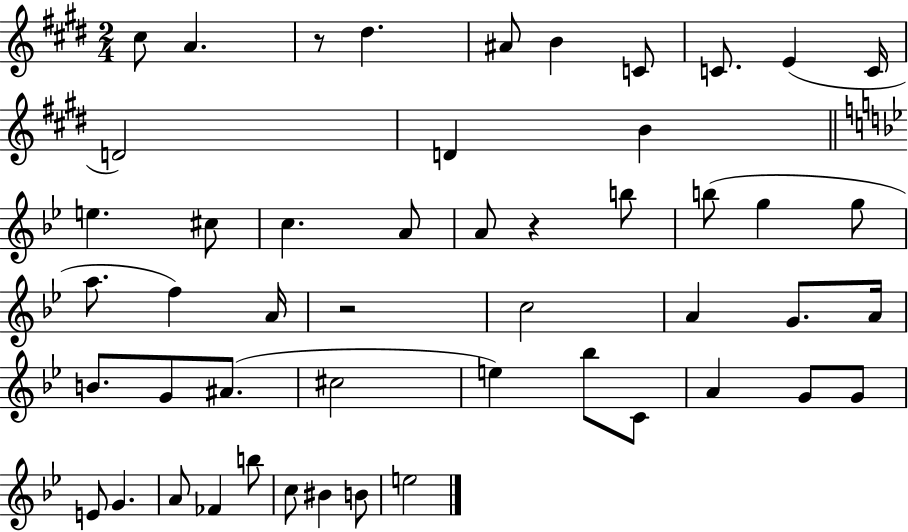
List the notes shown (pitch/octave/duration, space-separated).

C#5/e A4/q. R/e D#5/q. A#4/e B4/q C4/e C4/e. E4/q C4/s D4/h D4/q B4/q E5/q. C#5/e C5/q. A4/e A4/e R/q B5/e B5/e G5/q G5/e A5/e. F5/q A4/s R/h C5/h A4/q G4/e. A4/s B4/e. G4/e A#4/e. C#5/h E5/q Bb5/e C4/e A4/q G4/e G4/e E4/e G4/q. A4/e Fb4/q B5/e C5/e B#4/q B4/e E5/h